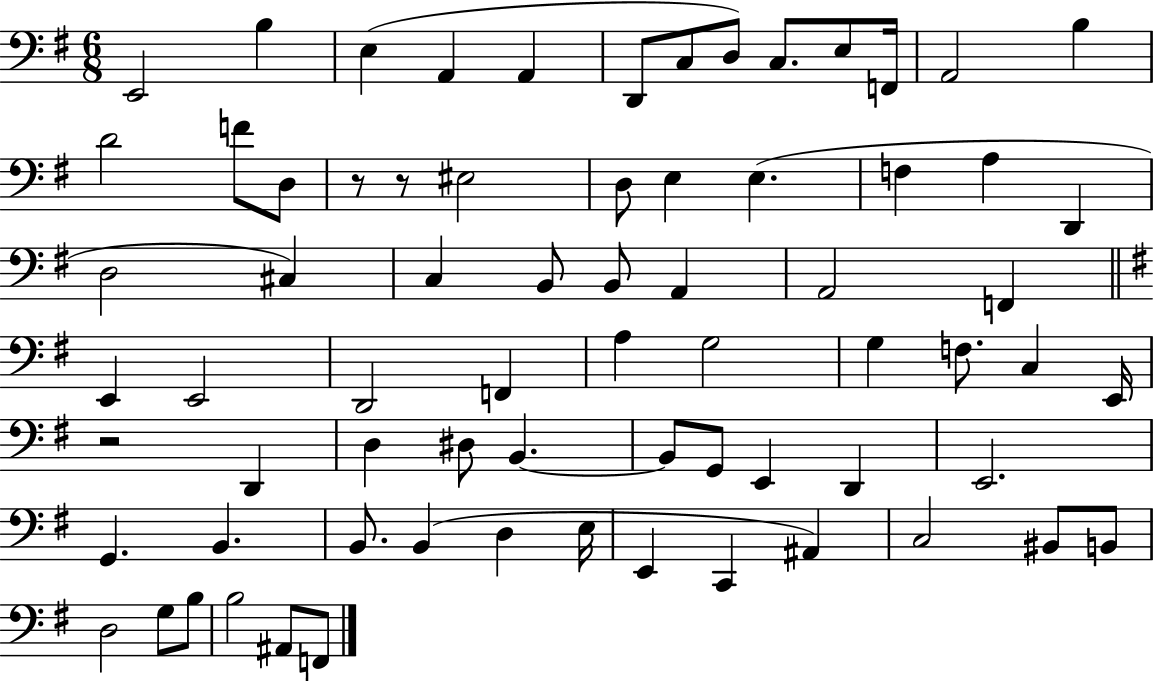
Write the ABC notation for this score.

X:1
T:
M:6/8
L:1/8
K:G clef=bass
E,,4 B,2 | (E,2 A,,2 A,,2 | D,, C, D,) C,3/2 E, =F,,/2 | A,,4 B,2 |
D4 =F D, | z z ^E,4 | D, E,2 (E,3 | =F,2 A,2 D,,2 |
D,4 ^C,2) | C,2 B,, B,, A,,2 | A,,4 =F,,2 ||
K:Em clef=bass
E,,2 E,,4 | D,,4 =F,,2 | A,2 G,4 | G,2 =F,3/2 C,2 E,,/2 |
z4 D,,2 | D,2 ^D, B,,3- | B,, G,, E,,2 D,,2 | E,,6 |
G,,3 B,,3 | B,,3/2 (B,,2 D,2 E,/2 | E,,2 C,,2 ^A,,2) | C,4 ^B,, =B,, |
D,4 G, B, | B,4 ^A,, =F,, |]